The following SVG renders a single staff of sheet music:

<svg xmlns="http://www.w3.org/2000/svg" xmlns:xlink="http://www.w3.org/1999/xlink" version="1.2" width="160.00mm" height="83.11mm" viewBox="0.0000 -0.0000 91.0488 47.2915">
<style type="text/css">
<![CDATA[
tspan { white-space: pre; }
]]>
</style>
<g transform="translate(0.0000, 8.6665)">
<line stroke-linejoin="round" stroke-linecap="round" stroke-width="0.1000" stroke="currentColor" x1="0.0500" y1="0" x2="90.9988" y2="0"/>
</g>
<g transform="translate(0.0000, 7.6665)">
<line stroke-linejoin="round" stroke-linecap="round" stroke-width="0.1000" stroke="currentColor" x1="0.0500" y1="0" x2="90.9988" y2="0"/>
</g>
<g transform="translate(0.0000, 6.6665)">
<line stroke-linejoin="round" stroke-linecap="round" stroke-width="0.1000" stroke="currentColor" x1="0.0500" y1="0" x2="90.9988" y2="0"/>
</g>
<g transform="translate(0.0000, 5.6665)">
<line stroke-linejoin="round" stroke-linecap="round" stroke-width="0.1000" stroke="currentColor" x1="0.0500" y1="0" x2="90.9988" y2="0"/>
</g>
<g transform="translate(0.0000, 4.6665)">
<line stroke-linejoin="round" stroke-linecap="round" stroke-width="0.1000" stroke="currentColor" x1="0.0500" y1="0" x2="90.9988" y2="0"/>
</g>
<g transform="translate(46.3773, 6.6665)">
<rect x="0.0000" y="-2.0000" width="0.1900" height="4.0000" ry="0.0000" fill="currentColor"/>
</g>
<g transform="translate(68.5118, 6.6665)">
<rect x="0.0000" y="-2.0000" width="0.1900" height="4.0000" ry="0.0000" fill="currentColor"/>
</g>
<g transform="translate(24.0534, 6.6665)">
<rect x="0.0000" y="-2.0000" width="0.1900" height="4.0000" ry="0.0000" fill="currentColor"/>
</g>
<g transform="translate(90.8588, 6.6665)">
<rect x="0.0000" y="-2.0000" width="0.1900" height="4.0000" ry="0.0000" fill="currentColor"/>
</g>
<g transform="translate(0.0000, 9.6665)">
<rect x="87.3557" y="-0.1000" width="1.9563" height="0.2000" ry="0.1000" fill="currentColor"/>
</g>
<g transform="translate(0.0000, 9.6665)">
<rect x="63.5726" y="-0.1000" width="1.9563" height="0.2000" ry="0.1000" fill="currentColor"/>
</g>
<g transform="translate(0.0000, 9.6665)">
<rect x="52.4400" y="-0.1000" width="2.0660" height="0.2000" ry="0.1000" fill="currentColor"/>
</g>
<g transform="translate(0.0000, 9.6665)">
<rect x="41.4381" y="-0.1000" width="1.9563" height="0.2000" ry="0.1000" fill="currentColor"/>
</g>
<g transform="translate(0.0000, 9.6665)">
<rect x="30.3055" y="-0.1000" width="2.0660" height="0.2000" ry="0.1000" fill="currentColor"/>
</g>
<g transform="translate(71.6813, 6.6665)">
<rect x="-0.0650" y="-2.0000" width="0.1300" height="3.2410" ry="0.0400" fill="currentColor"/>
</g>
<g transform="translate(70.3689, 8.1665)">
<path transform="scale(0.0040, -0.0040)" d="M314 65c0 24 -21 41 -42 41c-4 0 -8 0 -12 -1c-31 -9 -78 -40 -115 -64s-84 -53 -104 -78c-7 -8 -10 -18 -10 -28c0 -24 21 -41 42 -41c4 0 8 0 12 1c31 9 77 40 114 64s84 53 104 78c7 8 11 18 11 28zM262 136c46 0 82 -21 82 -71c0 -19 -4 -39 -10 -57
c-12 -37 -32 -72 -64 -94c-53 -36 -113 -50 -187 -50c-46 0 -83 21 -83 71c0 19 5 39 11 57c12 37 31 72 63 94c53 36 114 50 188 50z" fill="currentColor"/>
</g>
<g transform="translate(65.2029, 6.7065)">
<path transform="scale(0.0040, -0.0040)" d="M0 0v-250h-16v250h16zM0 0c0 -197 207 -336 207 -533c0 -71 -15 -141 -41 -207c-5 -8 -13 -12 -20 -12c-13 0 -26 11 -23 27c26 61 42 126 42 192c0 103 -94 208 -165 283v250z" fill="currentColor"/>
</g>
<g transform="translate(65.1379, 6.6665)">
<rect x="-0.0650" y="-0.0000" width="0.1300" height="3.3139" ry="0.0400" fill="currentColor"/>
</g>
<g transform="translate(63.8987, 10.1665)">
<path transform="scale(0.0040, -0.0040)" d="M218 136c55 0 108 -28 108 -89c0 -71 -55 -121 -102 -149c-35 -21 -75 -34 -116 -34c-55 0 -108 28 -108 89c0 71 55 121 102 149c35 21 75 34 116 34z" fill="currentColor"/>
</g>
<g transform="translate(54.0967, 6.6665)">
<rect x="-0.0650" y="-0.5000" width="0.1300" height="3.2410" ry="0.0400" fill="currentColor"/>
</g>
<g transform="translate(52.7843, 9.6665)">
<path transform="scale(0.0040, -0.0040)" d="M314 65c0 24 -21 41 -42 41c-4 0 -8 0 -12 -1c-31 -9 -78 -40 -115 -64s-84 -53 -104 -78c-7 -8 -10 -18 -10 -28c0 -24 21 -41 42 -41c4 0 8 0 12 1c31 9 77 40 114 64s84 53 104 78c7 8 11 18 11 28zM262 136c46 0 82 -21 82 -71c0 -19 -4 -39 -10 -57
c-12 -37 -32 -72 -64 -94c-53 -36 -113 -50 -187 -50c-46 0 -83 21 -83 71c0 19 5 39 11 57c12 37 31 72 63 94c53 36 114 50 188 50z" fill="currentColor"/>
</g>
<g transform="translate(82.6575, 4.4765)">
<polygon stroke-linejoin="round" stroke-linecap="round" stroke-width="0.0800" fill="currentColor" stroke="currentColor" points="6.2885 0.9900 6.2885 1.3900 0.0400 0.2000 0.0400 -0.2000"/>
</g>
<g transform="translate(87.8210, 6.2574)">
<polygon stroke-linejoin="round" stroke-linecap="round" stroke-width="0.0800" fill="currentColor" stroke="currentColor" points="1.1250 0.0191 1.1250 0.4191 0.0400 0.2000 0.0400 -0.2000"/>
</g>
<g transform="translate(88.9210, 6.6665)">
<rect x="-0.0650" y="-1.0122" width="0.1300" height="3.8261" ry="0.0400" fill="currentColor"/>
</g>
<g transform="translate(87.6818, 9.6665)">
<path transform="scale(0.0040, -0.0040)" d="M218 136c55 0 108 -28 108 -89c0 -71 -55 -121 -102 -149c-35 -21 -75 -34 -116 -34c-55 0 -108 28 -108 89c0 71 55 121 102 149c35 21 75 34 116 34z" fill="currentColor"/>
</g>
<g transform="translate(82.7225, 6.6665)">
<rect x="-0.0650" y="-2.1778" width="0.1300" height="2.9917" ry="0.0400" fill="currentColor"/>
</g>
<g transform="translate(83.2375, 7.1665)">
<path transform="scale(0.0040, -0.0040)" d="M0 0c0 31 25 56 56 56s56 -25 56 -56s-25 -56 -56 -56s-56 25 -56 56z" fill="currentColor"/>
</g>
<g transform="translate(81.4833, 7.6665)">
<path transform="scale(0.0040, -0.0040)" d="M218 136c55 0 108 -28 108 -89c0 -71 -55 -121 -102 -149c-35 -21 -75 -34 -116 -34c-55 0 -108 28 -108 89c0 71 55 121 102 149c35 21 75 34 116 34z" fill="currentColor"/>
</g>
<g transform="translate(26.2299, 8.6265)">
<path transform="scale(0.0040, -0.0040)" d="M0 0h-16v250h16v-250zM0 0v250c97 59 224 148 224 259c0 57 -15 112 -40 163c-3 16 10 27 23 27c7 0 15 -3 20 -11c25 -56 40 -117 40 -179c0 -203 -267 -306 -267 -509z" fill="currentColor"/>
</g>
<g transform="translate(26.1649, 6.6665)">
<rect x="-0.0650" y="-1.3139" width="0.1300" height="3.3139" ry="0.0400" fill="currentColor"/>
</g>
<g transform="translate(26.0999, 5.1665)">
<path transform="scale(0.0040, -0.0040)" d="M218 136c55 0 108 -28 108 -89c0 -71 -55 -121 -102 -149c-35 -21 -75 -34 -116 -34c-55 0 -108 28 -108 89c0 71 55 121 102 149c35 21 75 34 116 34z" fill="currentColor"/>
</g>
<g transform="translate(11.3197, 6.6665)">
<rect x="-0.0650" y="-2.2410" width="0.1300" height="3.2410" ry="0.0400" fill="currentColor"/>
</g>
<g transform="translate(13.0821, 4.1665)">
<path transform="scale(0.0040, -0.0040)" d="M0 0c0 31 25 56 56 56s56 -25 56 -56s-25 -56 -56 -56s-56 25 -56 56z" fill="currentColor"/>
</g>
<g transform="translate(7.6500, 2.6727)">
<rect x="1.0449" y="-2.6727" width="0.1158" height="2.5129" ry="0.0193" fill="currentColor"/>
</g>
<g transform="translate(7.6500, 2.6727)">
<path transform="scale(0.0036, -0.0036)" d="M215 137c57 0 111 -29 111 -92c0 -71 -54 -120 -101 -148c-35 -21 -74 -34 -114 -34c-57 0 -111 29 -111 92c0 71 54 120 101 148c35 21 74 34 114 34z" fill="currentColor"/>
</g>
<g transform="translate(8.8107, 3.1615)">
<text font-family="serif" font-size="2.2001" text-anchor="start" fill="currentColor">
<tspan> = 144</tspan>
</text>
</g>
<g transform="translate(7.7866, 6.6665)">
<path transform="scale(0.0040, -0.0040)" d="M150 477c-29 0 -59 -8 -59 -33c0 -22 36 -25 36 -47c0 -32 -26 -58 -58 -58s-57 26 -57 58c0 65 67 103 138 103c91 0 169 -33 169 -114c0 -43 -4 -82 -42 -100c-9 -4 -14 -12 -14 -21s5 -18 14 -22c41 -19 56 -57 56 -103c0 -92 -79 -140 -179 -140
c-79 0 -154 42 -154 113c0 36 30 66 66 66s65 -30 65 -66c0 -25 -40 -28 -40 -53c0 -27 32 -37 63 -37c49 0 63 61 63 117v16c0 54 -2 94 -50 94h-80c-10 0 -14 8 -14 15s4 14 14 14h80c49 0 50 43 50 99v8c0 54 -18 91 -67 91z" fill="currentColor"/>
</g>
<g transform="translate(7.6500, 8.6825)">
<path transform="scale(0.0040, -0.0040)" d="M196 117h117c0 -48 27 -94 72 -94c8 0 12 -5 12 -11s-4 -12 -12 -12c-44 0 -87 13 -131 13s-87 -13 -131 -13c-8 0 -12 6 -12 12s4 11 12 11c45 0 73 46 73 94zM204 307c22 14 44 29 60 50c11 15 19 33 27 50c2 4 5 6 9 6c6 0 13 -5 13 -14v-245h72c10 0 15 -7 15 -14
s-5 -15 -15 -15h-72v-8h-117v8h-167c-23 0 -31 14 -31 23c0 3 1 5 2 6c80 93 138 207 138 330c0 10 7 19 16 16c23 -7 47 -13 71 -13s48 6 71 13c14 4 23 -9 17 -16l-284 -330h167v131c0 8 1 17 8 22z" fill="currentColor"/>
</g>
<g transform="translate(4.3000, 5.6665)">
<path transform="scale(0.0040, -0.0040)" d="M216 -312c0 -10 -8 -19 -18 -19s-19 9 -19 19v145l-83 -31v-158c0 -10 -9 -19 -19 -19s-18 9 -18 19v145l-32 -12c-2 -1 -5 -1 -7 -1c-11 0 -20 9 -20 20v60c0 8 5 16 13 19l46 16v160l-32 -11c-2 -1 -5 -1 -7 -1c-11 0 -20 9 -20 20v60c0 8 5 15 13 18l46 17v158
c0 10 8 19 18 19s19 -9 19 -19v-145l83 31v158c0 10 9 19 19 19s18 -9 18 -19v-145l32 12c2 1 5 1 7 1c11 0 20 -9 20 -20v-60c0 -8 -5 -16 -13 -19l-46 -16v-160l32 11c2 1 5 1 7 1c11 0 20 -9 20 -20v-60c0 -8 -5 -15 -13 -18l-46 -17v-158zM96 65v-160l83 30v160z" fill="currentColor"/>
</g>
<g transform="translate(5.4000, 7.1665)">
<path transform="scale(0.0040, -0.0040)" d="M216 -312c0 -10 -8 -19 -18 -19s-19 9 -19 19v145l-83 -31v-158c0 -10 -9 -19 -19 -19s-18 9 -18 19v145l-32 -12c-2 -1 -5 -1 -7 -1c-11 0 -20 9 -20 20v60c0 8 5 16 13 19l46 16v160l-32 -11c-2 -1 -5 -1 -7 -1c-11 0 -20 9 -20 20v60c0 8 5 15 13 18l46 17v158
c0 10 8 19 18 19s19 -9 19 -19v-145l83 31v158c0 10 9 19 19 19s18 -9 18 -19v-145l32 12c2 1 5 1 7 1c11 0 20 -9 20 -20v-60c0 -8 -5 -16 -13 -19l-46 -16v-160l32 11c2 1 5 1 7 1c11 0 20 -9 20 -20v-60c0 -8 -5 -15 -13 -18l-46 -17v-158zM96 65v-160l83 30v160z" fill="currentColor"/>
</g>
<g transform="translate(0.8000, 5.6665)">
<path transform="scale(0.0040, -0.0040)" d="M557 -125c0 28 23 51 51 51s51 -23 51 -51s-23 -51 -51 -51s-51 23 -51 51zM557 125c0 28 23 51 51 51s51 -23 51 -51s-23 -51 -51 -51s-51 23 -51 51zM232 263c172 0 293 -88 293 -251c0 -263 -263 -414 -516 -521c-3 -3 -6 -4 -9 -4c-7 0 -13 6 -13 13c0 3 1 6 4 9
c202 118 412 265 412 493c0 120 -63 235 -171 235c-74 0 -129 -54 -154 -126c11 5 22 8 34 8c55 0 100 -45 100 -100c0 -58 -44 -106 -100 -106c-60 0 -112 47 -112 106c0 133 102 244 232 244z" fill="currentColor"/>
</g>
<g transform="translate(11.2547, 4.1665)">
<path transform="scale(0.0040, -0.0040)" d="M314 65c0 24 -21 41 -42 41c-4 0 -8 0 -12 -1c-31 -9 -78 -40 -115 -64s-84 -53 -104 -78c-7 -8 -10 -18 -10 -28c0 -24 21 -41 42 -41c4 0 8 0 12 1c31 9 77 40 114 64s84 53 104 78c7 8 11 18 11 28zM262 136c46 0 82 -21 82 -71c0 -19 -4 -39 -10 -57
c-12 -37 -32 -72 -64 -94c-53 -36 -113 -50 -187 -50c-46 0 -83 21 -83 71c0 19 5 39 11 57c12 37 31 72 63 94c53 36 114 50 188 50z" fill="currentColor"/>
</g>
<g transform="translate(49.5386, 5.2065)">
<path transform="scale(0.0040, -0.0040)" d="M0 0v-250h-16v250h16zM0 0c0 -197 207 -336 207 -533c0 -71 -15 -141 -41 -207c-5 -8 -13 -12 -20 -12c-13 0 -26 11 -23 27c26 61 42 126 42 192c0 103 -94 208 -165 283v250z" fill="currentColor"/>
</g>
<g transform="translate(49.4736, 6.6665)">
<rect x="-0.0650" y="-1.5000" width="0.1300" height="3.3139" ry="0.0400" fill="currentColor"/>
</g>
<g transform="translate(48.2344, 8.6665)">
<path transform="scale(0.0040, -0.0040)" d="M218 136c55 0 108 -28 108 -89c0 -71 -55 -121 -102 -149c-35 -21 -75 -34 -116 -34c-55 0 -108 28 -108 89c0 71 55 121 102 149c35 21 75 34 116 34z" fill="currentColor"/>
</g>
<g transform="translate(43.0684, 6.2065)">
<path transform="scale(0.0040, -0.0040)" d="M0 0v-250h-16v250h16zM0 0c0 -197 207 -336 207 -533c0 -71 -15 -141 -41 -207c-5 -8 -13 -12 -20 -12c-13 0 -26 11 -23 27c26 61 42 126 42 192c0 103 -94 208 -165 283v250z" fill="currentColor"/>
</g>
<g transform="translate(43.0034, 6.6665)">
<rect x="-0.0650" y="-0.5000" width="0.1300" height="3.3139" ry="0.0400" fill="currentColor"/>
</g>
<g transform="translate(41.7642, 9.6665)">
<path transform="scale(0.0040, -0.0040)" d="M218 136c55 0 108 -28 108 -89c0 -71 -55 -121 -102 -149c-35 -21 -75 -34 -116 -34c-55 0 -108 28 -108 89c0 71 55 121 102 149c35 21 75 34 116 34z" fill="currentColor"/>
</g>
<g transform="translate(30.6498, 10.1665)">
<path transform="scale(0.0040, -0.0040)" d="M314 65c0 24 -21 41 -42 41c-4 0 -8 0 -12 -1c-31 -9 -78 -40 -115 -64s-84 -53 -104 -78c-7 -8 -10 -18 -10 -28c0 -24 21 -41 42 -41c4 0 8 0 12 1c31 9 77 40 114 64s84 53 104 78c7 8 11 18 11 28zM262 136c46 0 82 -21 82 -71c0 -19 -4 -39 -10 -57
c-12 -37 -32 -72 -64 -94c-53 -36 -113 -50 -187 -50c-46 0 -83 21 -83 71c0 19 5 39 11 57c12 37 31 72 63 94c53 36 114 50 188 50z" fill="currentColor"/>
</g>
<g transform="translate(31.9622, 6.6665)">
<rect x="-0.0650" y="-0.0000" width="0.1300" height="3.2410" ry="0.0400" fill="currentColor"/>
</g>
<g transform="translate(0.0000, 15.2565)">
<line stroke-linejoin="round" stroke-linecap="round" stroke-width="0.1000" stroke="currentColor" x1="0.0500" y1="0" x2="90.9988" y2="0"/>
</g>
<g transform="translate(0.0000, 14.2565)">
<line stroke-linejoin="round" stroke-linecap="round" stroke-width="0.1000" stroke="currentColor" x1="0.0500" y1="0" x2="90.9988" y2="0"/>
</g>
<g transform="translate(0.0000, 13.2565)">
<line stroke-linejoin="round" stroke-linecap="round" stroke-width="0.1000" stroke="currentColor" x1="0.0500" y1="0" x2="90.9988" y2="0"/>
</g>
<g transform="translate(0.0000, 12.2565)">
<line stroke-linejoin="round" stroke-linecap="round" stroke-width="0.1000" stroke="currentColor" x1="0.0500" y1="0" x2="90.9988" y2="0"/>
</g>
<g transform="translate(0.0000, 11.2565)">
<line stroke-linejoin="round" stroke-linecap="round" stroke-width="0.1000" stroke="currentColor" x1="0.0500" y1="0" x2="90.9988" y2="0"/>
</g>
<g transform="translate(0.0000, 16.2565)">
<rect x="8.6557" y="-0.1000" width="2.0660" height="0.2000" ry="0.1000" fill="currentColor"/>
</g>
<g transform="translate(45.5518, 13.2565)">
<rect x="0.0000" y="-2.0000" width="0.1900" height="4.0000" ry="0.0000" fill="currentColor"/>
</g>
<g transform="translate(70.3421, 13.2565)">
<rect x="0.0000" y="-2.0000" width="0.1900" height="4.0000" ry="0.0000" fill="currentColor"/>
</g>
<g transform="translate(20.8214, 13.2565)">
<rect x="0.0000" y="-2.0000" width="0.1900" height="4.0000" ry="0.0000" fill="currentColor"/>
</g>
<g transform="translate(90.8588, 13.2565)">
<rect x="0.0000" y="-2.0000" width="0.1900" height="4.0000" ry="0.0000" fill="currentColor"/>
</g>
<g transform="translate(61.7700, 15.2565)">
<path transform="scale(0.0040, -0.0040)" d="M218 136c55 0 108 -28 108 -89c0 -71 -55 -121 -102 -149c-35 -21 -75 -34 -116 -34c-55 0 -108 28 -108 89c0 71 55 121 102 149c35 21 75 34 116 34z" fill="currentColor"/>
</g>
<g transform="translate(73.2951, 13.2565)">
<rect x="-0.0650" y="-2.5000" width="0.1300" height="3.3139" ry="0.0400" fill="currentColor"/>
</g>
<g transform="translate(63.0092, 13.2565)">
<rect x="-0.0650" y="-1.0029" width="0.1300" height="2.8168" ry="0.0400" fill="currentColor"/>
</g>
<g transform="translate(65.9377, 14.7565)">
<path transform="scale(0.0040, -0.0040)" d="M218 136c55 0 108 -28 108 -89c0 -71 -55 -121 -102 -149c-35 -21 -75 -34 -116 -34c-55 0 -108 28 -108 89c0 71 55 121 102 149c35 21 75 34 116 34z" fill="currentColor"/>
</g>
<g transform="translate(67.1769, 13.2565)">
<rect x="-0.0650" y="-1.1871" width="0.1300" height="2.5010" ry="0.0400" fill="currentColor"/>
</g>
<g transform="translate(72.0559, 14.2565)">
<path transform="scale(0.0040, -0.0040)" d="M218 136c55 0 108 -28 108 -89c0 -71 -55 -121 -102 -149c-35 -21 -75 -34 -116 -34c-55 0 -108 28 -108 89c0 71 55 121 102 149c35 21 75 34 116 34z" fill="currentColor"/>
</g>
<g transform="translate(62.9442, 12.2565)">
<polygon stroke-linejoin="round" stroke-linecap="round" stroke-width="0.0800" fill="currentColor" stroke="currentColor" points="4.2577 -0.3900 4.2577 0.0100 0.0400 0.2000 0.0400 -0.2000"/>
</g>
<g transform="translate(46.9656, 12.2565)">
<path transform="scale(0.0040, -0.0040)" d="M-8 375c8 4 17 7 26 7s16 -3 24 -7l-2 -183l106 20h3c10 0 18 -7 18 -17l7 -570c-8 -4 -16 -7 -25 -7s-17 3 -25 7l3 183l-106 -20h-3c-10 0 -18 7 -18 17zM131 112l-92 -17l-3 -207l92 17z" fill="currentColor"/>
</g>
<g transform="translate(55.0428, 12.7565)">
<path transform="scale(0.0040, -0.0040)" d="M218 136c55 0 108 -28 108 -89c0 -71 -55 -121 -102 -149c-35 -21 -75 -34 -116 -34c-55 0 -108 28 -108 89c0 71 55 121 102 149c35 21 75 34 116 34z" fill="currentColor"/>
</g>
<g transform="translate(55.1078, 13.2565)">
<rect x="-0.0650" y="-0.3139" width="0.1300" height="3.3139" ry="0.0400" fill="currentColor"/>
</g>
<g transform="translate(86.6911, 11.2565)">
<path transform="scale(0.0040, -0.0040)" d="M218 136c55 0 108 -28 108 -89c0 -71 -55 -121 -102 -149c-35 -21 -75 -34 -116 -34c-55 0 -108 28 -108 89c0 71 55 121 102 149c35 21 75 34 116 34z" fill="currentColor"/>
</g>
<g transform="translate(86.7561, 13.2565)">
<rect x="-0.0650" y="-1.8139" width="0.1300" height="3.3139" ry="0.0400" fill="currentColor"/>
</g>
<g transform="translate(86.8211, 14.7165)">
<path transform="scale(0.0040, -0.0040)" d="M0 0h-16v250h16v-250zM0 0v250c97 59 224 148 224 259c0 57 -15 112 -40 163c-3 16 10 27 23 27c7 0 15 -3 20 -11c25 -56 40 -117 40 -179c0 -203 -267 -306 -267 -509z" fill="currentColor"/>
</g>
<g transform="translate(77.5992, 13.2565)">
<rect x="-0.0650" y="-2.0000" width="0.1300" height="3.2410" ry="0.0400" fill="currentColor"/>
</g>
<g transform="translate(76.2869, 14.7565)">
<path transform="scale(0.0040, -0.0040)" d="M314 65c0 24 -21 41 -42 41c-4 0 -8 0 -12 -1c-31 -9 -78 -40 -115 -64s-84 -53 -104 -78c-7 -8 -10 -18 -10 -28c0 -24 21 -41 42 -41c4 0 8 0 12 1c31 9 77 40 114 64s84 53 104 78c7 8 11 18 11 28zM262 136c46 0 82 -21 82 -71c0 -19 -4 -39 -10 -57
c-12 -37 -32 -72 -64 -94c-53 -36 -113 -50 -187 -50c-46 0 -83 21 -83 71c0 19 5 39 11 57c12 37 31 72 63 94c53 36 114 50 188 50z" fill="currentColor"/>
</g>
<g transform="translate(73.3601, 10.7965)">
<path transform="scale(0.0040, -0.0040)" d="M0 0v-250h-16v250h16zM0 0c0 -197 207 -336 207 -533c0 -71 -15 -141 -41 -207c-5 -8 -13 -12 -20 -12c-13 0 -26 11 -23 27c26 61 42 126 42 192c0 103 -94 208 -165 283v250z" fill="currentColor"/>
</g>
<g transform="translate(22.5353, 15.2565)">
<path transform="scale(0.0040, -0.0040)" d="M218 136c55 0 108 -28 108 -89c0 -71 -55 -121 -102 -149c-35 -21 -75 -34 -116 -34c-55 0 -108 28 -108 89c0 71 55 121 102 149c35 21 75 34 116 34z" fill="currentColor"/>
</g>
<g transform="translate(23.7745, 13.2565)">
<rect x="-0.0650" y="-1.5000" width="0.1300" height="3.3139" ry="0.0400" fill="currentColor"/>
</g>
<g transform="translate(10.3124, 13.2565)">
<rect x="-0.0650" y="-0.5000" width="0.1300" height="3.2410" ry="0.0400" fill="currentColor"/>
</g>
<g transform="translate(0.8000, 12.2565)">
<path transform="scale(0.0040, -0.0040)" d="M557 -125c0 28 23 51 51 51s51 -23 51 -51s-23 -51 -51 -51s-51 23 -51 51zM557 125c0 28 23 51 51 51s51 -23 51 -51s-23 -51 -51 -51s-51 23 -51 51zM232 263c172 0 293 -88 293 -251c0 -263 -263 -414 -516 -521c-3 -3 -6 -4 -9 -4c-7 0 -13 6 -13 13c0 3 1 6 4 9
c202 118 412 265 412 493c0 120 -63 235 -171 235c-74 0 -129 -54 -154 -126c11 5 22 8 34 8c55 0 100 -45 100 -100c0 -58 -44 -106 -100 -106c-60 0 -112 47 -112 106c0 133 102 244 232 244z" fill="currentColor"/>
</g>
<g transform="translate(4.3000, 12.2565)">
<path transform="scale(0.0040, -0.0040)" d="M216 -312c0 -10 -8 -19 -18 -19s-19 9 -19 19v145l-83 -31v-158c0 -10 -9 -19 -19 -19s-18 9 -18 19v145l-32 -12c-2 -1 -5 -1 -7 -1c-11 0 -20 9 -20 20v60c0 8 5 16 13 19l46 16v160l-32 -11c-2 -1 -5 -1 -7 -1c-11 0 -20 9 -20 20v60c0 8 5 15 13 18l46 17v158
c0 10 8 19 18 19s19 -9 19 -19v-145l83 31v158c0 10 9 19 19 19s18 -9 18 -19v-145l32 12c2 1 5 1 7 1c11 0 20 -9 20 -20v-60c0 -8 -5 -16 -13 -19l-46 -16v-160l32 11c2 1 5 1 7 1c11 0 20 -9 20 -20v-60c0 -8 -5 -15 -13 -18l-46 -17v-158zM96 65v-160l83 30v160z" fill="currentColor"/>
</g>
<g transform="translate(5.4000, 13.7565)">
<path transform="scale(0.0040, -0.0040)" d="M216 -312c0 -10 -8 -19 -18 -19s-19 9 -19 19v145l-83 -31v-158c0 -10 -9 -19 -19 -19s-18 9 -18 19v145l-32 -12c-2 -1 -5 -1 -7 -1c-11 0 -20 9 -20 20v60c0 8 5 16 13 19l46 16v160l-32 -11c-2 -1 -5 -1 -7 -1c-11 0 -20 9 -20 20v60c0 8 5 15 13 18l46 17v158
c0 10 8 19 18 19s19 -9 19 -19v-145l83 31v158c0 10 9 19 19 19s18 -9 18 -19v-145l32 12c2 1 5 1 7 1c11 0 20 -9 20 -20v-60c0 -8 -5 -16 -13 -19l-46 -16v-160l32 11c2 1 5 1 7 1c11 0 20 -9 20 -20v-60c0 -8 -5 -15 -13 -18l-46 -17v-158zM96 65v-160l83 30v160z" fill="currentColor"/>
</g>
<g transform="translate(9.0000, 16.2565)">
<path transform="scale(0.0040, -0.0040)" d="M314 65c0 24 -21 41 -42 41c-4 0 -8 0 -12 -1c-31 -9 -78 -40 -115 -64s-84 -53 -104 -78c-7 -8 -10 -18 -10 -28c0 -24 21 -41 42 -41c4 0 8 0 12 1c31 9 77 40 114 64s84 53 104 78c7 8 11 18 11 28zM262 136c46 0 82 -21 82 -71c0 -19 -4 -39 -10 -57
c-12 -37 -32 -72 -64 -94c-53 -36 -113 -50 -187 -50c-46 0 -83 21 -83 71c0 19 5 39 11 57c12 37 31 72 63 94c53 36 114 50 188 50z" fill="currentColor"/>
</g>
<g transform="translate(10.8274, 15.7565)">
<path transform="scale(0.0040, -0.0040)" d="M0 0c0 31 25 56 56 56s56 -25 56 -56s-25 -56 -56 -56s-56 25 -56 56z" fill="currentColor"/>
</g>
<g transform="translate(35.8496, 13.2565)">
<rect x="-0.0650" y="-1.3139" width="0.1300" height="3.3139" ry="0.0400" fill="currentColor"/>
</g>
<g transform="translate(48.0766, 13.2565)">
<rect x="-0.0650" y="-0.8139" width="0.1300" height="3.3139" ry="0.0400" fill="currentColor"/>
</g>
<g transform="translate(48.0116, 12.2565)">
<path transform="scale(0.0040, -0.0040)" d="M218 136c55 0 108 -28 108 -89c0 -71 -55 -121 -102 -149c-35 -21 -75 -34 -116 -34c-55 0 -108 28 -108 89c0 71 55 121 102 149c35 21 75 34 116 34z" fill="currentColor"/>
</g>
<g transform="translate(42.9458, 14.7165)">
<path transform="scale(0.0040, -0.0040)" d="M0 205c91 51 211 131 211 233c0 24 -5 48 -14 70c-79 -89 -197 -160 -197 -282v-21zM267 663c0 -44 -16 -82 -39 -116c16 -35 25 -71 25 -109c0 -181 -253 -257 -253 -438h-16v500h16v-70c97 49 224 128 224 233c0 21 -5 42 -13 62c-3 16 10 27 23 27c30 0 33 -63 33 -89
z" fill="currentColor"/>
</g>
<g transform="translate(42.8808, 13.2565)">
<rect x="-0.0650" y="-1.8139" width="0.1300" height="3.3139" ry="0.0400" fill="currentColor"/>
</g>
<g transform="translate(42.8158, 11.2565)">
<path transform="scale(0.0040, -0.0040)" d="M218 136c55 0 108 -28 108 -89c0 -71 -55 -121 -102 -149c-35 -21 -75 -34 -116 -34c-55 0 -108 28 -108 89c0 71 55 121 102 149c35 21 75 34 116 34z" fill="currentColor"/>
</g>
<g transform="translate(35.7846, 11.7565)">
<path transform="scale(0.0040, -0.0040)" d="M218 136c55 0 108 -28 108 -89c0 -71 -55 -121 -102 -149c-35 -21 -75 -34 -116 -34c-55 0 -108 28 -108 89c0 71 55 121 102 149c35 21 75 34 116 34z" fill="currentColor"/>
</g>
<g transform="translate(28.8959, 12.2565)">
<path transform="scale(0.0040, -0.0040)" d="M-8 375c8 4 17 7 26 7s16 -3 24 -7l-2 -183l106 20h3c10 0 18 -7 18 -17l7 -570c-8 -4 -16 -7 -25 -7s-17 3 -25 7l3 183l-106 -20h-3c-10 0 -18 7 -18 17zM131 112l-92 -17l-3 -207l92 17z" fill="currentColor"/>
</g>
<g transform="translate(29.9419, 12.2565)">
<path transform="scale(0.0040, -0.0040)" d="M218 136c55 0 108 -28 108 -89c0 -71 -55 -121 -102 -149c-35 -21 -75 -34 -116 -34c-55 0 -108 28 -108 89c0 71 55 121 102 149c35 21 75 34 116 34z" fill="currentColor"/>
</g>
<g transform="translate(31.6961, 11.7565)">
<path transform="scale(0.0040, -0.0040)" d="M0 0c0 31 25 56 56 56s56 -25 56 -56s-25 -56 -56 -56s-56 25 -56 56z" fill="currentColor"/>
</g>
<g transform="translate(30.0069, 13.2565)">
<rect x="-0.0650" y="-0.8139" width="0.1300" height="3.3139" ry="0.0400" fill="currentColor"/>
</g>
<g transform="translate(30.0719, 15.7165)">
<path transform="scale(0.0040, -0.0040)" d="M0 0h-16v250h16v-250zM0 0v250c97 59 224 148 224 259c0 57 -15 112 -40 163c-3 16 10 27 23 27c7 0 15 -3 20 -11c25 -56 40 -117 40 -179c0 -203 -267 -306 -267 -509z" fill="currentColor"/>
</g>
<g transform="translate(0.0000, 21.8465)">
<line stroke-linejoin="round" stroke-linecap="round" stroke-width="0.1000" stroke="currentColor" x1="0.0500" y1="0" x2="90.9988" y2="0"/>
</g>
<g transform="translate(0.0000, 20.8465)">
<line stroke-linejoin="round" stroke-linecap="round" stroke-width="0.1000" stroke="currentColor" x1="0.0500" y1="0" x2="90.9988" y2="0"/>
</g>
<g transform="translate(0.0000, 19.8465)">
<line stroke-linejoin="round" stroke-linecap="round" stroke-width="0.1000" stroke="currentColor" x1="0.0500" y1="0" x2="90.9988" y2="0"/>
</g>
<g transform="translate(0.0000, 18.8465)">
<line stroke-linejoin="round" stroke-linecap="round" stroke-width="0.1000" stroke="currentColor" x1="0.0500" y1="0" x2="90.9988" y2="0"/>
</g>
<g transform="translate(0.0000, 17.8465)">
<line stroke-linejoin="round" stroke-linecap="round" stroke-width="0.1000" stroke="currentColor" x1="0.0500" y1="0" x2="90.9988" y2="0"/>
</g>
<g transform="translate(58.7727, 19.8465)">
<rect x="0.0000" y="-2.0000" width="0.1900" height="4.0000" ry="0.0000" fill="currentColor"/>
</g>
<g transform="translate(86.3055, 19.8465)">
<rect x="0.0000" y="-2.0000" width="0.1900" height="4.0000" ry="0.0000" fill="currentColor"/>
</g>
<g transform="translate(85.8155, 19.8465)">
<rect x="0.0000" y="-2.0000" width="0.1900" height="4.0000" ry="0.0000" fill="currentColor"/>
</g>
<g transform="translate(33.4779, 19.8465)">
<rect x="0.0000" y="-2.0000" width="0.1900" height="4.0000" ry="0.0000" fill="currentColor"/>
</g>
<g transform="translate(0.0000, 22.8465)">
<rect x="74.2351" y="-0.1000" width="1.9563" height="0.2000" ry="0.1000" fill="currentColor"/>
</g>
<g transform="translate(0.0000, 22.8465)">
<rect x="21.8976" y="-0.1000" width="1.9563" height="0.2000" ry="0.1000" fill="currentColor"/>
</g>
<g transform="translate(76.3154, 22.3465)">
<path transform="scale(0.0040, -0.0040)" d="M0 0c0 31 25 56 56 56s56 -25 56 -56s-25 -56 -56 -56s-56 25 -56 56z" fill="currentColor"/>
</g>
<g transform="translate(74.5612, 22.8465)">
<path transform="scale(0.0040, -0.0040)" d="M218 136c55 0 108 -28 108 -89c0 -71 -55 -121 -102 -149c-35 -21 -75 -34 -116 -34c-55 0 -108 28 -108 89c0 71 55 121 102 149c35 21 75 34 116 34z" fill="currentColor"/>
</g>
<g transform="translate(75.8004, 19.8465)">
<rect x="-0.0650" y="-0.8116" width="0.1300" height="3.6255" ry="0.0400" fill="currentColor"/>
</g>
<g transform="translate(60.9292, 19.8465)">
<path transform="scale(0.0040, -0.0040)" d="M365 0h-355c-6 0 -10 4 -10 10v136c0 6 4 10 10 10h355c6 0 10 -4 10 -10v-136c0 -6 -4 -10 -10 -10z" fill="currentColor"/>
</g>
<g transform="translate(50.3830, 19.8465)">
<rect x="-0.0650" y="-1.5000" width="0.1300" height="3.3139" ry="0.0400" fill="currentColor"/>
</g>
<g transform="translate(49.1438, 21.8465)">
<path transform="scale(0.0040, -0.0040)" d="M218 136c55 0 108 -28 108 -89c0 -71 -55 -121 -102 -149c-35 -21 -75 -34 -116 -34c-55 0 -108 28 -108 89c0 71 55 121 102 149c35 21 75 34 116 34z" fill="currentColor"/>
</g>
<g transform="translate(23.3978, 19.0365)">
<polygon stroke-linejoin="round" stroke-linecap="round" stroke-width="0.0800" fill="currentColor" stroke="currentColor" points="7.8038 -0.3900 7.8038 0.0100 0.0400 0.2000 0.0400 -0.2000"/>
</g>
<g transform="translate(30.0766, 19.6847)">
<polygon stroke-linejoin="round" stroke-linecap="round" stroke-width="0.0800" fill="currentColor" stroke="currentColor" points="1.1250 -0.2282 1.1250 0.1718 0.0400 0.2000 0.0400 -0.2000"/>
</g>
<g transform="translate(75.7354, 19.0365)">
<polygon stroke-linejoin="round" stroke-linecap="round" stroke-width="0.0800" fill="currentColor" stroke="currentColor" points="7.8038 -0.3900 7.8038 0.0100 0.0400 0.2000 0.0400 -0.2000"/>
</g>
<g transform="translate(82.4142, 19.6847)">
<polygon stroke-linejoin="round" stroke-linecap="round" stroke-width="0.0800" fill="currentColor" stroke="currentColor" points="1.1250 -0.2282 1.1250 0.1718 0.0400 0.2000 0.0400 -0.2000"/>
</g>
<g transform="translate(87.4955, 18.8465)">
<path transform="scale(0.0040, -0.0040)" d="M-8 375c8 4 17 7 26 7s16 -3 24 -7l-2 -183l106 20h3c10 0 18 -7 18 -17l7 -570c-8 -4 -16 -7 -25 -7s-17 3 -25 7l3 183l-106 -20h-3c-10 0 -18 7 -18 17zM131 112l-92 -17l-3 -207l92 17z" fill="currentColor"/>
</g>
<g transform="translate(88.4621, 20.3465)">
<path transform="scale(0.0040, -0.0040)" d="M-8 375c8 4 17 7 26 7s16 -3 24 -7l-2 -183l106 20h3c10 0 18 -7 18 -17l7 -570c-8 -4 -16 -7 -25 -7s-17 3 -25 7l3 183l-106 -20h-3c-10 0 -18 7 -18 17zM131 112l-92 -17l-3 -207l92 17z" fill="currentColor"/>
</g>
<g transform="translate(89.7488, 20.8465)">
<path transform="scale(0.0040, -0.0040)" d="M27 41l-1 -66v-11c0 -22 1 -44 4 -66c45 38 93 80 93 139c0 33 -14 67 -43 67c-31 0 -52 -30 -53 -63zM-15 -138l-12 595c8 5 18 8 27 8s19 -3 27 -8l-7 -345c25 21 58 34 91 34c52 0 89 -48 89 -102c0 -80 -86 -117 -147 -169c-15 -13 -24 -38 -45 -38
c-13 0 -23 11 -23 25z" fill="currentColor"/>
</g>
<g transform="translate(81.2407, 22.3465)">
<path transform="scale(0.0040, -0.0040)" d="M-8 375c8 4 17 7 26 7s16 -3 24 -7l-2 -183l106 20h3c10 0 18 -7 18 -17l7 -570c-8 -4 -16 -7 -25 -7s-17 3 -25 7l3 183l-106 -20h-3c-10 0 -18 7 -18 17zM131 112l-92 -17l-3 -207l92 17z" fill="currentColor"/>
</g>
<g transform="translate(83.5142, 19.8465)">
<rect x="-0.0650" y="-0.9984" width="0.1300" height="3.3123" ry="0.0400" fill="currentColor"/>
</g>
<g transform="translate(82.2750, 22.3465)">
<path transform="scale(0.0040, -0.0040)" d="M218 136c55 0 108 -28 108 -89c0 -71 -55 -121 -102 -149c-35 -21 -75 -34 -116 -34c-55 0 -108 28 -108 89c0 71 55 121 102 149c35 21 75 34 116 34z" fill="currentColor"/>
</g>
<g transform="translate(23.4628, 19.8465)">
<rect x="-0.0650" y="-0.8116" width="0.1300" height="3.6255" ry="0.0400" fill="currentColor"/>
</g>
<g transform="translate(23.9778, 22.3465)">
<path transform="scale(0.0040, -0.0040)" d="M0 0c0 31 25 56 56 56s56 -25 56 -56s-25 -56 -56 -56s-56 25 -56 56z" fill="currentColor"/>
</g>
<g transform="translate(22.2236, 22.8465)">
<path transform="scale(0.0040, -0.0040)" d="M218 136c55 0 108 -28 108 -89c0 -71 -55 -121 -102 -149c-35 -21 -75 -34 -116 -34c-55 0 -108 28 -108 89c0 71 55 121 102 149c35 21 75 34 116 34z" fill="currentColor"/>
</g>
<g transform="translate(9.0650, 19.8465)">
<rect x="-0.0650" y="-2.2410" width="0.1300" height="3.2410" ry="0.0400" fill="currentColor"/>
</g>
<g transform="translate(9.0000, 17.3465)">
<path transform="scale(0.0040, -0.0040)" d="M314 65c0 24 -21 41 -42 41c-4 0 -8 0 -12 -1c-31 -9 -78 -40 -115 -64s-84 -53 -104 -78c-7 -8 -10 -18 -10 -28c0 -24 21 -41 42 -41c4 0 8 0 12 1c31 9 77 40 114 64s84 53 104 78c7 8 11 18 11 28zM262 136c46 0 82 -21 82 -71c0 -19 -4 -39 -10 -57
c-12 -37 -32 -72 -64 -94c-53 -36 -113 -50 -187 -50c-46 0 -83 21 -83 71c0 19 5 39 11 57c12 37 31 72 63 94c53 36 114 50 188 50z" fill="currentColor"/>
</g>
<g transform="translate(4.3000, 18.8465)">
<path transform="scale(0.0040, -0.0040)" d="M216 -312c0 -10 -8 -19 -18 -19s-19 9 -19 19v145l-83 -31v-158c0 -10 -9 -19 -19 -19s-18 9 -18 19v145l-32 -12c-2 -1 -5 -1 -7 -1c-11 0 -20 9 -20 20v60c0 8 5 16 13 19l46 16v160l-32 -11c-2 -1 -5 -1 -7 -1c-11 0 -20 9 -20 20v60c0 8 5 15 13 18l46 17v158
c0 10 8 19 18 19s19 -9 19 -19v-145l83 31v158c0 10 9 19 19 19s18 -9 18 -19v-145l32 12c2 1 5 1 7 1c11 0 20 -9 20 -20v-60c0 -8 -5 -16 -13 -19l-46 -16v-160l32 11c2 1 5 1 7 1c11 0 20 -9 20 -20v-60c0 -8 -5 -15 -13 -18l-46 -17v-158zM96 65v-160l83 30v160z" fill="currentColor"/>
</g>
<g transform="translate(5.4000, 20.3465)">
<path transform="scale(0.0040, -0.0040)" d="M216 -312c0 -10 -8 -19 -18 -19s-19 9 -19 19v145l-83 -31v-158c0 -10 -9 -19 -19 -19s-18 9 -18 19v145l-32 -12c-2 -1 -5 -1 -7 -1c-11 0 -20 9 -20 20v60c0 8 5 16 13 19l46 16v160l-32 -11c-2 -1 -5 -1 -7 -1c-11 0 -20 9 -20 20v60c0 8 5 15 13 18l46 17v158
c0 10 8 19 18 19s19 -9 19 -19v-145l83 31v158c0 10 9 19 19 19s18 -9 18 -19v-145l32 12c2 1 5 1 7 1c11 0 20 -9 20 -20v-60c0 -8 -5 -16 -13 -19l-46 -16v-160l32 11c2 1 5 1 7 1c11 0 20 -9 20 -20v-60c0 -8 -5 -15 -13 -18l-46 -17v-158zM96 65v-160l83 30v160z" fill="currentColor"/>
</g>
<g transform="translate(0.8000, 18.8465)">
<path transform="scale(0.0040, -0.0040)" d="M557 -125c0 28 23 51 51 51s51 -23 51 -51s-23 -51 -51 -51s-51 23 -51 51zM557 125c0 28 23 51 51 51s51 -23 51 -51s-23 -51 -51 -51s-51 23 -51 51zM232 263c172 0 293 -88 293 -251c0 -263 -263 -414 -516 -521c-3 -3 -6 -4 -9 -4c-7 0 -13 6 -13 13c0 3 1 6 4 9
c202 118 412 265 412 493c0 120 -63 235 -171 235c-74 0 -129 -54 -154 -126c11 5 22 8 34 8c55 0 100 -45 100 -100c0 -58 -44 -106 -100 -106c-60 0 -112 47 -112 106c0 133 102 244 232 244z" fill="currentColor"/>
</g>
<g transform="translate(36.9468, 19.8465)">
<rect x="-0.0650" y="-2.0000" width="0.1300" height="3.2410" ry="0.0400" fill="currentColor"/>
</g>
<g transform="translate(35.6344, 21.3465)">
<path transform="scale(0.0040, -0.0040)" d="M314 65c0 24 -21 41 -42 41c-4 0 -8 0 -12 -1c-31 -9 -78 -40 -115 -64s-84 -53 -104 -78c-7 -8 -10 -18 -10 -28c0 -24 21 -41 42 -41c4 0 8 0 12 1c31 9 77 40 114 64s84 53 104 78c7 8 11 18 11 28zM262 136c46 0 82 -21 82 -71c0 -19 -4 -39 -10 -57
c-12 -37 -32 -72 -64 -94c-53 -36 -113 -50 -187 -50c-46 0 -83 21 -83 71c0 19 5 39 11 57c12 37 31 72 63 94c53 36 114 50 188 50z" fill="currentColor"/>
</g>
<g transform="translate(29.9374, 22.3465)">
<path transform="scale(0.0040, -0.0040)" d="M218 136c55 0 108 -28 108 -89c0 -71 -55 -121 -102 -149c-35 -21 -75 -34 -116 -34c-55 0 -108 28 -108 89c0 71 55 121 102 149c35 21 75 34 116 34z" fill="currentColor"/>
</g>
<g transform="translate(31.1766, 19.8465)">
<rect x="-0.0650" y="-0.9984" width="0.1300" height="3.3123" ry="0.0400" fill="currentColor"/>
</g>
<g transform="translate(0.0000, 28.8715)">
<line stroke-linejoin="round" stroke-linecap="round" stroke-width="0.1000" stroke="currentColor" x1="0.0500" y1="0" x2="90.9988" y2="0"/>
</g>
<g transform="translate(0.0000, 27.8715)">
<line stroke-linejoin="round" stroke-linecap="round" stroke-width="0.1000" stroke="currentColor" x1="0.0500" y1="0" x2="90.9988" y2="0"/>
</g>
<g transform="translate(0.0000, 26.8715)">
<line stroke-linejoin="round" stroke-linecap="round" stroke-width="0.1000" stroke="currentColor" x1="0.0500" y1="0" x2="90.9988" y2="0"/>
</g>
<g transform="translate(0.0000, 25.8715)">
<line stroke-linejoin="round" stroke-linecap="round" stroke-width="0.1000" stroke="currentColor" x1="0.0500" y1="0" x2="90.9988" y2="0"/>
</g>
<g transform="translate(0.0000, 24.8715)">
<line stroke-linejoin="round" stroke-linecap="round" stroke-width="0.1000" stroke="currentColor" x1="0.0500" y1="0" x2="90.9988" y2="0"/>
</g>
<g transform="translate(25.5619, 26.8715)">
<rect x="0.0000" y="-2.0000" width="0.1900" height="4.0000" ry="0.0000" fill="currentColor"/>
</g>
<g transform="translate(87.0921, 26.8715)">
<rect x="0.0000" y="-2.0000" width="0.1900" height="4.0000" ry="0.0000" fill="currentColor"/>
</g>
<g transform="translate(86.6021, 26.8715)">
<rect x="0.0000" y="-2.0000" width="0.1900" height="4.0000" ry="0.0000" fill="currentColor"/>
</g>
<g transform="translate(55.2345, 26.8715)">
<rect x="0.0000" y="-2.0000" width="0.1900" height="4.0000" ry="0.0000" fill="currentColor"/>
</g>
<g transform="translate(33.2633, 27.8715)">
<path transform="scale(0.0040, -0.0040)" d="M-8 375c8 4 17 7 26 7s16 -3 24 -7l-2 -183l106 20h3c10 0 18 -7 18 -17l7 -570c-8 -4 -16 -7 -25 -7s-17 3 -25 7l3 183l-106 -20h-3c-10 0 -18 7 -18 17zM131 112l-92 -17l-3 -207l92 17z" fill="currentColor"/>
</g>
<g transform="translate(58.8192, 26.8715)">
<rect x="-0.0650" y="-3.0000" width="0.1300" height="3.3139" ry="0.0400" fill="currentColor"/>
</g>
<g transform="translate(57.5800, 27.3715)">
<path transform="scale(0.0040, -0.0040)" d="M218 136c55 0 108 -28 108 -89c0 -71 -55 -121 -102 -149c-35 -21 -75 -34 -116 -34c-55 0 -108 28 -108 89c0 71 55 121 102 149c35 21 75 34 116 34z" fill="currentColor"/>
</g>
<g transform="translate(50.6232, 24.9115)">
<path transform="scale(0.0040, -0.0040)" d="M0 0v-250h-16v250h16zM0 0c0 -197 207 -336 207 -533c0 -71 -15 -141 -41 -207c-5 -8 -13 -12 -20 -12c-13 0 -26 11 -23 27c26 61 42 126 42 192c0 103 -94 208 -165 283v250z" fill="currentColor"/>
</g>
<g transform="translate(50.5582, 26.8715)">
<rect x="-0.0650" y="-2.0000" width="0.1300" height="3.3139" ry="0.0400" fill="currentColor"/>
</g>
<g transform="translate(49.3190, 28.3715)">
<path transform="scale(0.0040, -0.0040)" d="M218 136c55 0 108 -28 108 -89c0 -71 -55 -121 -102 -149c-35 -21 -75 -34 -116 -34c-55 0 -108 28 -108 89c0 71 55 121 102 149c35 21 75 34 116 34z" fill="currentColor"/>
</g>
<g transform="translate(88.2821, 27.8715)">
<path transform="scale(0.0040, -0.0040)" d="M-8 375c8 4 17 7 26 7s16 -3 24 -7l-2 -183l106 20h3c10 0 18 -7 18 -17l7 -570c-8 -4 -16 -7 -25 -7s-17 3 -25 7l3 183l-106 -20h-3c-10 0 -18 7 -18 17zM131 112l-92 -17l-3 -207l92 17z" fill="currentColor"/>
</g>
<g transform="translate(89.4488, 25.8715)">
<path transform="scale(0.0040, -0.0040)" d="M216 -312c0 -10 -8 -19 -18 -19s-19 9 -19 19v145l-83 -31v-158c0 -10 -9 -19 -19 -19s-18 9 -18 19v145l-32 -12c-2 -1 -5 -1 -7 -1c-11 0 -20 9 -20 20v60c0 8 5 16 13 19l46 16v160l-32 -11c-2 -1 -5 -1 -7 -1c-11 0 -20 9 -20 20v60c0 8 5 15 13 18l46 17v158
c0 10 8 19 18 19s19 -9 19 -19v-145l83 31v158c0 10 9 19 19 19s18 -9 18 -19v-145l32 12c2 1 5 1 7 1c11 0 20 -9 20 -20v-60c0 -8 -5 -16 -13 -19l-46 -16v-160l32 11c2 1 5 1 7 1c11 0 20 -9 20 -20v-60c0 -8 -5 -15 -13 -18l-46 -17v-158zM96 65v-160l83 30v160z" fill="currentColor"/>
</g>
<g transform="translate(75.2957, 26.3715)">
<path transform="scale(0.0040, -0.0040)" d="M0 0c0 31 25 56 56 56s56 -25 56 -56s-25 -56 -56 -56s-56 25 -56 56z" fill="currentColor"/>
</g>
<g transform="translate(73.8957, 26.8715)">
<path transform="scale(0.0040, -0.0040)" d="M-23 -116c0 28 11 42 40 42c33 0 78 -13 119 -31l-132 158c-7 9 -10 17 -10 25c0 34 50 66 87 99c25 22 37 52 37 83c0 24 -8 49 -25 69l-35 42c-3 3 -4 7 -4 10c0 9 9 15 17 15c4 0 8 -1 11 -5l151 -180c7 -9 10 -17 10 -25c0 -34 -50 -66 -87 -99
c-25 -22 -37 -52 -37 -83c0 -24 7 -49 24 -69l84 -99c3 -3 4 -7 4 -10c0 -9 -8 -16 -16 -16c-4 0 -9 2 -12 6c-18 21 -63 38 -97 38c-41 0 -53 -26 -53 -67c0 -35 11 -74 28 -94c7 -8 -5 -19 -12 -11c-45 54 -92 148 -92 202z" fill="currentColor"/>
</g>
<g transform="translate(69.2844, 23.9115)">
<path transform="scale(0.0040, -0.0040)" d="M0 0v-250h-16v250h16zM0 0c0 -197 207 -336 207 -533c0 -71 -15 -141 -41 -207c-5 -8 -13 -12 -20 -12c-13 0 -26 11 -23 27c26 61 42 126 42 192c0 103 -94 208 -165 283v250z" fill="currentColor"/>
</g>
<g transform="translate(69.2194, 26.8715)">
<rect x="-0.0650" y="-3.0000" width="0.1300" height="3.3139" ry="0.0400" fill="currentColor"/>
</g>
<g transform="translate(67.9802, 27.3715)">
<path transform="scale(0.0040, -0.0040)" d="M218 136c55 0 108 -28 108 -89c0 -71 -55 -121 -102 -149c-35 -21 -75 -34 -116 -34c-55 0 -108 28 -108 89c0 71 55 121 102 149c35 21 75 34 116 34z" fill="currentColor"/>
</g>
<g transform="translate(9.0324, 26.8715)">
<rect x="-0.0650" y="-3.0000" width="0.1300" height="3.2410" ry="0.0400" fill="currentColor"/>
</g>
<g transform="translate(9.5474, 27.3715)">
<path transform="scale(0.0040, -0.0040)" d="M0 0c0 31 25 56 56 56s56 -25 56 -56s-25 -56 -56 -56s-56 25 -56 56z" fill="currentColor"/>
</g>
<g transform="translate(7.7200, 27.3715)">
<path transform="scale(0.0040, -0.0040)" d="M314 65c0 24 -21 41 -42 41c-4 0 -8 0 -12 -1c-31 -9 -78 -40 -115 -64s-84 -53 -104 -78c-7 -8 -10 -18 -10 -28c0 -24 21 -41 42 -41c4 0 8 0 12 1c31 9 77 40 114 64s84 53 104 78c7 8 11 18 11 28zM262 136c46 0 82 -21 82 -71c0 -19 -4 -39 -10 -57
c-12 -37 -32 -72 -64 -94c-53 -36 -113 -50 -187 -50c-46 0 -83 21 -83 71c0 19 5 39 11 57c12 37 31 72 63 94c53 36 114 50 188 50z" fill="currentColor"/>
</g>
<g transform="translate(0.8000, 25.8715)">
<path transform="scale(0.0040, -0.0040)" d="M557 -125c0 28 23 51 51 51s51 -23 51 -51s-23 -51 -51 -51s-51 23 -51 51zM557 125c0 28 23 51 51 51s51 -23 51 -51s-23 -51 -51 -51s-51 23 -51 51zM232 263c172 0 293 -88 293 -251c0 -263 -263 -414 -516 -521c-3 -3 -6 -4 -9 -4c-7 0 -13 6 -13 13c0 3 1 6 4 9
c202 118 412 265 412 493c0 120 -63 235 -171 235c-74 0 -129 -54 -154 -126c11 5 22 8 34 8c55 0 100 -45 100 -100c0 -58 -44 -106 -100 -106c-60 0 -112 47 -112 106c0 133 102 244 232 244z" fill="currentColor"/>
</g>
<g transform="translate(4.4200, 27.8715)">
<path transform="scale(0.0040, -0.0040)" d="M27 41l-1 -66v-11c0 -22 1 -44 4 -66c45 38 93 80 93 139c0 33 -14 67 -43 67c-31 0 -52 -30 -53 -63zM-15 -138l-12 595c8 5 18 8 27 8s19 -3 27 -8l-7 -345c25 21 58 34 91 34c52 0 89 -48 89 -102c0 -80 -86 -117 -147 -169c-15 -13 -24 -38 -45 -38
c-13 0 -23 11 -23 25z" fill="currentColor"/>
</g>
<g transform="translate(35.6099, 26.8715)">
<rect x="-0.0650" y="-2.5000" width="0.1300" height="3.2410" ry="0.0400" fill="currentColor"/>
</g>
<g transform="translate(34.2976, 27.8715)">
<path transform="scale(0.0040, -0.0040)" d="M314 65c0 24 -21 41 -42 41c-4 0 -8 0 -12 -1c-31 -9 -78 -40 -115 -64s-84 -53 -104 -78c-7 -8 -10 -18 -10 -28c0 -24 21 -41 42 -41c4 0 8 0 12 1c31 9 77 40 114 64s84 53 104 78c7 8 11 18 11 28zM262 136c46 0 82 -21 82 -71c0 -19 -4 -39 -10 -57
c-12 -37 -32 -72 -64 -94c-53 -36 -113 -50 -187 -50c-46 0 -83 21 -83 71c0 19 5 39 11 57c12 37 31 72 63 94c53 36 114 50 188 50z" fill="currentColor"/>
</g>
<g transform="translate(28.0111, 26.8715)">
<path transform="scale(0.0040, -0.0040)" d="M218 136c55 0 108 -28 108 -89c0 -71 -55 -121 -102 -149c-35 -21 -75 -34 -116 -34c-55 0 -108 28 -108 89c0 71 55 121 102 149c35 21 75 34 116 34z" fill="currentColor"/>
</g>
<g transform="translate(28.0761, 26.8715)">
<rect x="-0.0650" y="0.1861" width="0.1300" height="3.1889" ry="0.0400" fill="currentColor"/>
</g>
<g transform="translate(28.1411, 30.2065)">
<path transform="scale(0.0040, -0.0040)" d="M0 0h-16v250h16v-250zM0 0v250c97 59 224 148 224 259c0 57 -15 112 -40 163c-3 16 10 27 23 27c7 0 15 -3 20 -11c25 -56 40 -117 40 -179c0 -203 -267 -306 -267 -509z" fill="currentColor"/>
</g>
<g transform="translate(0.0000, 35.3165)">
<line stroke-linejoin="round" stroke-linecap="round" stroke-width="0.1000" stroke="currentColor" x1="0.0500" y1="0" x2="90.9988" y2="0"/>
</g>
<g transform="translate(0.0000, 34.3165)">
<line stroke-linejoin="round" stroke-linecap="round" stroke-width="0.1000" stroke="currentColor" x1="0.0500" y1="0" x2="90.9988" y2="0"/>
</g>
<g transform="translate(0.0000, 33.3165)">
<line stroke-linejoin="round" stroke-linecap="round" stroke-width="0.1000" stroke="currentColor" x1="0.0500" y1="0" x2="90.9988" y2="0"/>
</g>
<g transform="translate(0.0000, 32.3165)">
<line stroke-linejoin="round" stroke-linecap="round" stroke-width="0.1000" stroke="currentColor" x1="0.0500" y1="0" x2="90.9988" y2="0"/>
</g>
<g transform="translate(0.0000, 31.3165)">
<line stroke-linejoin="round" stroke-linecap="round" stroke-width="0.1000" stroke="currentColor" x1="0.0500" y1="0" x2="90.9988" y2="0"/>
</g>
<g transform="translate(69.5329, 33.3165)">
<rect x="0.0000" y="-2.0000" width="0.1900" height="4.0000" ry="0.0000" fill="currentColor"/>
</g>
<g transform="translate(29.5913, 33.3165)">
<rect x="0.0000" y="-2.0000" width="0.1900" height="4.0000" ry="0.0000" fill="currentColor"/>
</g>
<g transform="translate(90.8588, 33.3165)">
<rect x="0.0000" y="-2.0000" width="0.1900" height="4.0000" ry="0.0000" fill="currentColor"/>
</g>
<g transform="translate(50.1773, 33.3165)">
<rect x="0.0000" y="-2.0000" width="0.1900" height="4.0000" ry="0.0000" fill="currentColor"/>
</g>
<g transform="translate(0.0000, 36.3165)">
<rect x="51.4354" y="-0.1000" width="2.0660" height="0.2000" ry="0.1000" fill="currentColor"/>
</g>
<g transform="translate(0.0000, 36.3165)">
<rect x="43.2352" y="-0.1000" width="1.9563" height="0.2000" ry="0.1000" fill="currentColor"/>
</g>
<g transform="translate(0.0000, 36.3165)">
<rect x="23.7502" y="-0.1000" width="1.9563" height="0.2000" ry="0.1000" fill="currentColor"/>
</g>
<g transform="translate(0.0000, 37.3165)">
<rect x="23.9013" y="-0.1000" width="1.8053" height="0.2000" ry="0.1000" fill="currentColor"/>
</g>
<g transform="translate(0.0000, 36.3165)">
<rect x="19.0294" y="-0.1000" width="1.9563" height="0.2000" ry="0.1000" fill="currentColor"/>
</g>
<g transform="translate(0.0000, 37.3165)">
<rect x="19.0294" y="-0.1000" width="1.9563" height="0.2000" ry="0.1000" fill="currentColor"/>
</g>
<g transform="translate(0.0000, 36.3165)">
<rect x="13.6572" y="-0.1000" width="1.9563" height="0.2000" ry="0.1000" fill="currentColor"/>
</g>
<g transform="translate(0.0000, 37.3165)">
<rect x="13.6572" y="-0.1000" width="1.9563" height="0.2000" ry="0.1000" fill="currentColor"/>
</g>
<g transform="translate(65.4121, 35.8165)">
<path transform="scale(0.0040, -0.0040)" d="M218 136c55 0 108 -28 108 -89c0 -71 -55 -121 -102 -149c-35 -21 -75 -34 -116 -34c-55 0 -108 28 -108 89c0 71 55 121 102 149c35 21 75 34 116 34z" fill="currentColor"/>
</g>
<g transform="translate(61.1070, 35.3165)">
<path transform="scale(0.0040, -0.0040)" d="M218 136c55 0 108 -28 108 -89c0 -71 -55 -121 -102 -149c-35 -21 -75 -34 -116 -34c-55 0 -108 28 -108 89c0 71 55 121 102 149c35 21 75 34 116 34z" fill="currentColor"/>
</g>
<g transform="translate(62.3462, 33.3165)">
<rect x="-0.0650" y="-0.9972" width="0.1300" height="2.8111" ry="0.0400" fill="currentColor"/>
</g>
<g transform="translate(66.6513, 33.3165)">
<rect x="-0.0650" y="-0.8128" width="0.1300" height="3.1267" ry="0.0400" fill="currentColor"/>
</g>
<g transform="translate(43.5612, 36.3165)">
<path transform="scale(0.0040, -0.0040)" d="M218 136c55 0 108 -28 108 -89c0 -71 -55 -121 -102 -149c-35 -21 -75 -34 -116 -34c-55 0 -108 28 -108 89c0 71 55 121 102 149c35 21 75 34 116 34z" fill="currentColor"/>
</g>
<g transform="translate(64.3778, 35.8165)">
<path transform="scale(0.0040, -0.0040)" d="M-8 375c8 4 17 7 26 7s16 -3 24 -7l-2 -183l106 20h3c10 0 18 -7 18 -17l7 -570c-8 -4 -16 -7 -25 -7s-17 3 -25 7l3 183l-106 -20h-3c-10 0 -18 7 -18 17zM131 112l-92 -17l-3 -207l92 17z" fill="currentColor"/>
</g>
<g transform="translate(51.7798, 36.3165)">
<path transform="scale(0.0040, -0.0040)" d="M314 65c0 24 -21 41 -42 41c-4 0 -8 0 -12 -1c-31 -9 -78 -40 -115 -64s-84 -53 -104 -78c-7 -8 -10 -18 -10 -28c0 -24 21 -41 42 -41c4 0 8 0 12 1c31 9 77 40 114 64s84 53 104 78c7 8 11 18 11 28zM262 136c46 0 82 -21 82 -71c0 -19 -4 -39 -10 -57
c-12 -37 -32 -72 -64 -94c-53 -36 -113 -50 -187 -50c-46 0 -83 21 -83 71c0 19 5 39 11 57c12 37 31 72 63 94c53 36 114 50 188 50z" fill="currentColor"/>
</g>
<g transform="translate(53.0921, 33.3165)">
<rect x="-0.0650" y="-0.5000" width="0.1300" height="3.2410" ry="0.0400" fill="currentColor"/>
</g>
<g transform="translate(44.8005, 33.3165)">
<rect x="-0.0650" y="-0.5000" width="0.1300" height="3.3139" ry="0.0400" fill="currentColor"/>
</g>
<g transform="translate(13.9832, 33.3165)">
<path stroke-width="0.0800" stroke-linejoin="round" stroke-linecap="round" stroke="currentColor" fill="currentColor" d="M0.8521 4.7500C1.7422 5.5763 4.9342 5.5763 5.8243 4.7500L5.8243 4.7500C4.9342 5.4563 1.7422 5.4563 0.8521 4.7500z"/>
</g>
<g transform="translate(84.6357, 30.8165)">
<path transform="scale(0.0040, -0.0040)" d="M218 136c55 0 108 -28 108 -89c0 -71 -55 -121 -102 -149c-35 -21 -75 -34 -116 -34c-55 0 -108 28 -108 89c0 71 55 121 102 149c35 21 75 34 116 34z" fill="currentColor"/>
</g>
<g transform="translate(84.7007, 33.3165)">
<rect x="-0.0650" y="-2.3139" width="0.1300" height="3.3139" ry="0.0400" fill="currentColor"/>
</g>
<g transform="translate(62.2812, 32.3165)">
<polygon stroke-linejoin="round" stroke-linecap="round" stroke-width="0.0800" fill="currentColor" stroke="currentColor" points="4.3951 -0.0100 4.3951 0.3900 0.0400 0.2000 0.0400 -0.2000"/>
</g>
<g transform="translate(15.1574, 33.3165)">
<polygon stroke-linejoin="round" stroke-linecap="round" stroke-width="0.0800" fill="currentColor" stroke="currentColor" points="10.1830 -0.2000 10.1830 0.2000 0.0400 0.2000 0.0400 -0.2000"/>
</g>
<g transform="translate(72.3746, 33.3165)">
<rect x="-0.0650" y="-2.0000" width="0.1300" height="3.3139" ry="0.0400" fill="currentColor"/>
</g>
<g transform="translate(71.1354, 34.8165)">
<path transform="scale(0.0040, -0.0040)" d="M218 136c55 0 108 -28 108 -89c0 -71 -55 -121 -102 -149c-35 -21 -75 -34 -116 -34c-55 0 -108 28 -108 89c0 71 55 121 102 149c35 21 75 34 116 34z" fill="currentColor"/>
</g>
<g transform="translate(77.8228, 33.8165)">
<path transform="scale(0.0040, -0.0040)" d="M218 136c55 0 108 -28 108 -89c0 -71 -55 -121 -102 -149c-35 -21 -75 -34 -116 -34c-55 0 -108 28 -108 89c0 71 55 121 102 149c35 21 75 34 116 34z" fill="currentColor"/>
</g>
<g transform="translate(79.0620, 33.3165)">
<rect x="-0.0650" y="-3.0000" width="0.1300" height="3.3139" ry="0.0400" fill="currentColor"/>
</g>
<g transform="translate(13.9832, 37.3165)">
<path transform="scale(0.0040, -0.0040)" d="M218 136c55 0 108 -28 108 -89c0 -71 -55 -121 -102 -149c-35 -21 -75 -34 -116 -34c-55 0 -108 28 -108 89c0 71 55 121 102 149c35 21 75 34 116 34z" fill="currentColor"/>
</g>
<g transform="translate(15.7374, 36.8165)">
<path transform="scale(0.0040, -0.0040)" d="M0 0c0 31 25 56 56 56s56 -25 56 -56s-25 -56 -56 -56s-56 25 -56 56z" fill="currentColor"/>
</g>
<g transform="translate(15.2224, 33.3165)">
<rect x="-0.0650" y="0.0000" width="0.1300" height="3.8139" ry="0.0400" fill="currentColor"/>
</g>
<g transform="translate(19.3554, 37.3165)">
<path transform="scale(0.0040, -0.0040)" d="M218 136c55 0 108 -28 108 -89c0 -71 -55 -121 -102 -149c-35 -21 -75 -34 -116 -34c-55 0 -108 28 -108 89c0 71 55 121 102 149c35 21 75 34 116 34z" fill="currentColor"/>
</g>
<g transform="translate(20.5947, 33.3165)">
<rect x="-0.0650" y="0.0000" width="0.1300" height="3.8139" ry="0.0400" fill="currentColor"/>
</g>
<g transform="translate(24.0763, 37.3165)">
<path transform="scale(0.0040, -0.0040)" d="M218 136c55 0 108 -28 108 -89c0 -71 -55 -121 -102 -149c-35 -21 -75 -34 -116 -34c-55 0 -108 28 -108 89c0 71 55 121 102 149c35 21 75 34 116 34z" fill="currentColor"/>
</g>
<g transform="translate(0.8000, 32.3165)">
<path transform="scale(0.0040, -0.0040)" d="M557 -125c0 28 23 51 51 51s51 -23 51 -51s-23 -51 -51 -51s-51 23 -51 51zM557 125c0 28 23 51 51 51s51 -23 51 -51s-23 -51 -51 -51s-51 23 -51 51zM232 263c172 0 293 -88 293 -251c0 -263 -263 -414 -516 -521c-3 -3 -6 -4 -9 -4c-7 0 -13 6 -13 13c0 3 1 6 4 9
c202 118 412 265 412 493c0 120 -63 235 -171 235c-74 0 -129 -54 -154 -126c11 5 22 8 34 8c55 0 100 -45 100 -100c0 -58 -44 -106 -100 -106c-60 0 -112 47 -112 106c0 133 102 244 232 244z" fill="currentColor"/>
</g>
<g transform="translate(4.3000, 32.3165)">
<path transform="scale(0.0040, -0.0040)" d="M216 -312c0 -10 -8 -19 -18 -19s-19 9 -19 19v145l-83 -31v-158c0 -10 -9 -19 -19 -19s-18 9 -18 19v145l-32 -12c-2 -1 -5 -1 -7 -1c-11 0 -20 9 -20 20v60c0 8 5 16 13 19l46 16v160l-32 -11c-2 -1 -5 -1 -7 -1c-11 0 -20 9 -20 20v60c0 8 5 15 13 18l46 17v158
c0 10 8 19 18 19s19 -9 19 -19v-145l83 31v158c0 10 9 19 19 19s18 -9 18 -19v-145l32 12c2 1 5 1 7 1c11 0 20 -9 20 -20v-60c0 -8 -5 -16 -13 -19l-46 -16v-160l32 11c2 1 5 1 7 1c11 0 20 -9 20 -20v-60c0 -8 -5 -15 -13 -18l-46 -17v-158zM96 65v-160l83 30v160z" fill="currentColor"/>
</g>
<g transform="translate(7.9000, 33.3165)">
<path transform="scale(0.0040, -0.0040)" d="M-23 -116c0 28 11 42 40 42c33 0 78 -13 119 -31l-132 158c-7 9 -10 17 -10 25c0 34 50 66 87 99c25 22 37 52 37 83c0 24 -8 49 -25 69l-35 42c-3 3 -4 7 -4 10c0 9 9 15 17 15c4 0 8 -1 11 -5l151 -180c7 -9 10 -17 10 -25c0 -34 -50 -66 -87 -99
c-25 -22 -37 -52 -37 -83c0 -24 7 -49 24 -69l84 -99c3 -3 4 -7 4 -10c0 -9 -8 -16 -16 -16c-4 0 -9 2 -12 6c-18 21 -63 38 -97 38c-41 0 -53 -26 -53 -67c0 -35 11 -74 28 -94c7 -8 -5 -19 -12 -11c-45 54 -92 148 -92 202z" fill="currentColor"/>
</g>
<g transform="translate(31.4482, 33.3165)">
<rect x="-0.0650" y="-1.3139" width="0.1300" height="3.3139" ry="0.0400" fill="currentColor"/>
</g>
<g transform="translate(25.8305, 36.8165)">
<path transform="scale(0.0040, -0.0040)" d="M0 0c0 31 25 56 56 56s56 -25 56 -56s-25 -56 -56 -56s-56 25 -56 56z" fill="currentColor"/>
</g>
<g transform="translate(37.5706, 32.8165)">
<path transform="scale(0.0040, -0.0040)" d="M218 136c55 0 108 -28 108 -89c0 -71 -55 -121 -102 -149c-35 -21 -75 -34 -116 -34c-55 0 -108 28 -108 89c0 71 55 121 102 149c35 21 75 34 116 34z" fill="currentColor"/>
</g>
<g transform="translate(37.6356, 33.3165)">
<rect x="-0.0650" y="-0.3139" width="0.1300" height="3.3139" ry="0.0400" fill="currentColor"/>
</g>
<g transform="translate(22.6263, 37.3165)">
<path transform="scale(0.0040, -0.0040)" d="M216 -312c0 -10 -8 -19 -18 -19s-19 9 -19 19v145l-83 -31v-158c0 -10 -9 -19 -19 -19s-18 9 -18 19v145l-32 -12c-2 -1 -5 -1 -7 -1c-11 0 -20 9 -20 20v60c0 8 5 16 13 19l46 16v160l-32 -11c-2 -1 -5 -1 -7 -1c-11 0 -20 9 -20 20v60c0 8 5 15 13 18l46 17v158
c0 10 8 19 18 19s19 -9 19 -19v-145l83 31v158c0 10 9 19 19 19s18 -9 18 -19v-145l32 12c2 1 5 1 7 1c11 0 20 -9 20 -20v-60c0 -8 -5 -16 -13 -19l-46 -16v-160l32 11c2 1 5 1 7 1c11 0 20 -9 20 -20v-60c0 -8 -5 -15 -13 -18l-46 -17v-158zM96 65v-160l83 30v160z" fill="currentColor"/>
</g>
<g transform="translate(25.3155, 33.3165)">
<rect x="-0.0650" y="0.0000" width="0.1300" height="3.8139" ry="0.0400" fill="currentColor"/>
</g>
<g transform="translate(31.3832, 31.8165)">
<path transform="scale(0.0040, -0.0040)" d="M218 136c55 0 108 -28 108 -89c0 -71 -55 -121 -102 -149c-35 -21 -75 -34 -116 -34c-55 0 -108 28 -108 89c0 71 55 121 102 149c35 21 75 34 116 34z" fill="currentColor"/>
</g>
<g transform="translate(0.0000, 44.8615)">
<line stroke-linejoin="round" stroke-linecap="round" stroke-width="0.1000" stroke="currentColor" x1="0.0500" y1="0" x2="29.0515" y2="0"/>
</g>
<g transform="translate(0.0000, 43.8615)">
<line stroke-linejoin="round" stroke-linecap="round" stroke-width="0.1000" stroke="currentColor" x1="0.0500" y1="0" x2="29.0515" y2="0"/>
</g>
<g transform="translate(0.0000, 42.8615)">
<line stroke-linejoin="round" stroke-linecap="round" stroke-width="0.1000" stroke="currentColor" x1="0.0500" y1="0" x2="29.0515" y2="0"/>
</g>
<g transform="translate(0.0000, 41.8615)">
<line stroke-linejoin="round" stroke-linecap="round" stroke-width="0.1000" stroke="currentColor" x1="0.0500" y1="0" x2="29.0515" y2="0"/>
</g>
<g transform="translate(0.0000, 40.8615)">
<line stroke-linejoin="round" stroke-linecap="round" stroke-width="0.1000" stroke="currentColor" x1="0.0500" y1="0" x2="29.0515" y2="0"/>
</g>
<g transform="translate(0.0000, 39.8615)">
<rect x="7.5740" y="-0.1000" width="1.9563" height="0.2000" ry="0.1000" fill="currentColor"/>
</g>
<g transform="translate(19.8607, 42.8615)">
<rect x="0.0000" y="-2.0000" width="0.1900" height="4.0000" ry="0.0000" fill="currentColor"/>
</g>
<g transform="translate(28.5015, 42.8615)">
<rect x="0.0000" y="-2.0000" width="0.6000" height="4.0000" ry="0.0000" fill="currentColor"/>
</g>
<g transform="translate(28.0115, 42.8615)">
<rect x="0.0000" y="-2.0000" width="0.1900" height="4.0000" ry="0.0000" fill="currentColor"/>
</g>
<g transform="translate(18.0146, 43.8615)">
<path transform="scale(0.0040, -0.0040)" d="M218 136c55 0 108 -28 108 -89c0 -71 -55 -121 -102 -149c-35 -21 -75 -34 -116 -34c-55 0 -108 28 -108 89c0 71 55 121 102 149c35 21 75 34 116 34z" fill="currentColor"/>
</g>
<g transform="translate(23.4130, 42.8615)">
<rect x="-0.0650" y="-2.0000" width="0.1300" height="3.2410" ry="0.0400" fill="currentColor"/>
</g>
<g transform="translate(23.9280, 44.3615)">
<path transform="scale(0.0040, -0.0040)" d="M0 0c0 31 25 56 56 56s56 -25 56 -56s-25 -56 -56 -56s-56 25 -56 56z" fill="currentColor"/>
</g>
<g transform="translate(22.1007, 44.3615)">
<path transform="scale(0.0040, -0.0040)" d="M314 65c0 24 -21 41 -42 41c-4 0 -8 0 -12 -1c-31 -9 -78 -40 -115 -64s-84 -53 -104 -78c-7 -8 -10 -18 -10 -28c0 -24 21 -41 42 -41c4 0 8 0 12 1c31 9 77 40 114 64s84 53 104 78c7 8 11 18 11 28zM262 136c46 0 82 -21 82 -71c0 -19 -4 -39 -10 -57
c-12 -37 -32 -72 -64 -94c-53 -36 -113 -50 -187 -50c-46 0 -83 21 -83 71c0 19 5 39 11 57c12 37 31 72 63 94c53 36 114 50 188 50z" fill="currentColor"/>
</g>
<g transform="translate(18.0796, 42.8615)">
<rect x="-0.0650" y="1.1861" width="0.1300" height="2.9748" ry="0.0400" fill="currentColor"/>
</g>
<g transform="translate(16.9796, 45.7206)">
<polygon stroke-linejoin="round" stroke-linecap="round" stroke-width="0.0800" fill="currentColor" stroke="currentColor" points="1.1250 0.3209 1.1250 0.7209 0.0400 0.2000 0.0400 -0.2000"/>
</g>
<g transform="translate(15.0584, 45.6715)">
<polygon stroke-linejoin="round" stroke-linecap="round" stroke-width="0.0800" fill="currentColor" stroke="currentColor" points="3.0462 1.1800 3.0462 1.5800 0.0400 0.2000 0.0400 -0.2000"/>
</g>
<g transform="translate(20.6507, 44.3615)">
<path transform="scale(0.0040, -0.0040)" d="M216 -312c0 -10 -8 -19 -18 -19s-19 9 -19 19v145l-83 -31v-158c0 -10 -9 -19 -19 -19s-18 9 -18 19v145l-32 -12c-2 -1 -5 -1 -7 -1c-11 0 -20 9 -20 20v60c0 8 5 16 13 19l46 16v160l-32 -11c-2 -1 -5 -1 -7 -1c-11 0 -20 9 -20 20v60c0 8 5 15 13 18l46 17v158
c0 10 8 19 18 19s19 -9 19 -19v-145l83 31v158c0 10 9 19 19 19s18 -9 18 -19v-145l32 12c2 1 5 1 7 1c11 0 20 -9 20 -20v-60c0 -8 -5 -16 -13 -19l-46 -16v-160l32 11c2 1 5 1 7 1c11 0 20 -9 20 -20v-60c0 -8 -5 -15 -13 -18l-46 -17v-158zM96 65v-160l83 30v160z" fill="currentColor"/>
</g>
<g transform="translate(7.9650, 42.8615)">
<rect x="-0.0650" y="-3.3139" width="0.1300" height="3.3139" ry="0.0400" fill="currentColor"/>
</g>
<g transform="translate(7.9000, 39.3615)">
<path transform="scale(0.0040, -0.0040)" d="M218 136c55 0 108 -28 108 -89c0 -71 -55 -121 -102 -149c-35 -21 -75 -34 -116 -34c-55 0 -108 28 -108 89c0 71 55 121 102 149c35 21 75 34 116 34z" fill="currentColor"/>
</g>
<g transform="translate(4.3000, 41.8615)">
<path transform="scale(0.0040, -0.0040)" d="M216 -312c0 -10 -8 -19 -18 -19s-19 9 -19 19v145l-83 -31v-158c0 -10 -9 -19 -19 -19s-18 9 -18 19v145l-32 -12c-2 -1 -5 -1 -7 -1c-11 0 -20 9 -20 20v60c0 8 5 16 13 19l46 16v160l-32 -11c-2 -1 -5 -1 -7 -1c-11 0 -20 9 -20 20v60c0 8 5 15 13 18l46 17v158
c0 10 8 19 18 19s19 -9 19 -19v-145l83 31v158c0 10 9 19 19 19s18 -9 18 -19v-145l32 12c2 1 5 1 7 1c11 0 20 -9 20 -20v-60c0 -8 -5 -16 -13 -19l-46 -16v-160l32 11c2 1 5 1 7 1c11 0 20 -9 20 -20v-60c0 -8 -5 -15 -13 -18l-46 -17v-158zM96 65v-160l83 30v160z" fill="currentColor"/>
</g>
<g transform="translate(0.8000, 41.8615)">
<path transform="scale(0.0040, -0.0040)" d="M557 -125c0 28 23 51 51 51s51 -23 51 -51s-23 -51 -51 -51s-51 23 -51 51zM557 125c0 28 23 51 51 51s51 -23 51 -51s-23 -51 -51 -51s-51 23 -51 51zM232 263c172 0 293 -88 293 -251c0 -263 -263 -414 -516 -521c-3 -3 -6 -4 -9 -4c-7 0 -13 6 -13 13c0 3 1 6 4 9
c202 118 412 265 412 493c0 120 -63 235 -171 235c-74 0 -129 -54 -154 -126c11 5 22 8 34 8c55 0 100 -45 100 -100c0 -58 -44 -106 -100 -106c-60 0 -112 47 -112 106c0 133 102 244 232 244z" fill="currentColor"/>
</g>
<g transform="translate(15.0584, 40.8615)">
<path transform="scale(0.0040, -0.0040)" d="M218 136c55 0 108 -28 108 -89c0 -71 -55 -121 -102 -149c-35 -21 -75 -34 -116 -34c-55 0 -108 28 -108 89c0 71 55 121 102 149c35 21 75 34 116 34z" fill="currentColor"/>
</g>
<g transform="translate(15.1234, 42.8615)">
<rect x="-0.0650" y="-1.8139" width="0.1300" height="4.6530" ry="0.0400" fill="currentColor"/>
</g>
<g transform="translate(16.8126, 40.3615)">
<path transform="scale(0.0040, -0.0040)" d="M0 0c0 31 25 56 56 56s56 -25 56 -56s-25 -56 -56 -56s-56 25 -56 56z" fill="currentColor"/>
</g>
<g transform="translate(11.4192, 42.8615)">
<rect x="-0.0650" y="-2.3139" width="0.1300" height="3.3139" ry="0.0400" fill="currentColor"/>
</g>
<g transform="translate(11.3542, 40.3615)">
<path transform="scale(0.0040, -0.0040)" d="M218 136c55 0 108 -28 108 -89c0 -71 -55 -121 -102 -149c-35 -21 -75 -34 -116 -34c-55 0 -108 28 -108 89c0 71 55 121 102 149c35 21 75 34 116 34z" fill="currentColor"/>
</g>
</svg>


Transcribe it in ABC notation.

X:1
T:
M:3/4
L:1/8
Q:1/4=144
K:D clef=bass
B,6 | G, D,,4 E,, | G,, E,,4 D,, | A,,4 B,,3/2 E,,/2 |
E,,6 | G,,2 =F,3/2 G,2 A,/2 | =F,2 E,2 G,, A,, | B,, A,,4 A, |
B,4 E,,3/2 F,,/2 | A,,4 G,,2 | z4 E,,3/2 =F,,/2 ||
K:F clef=bass
C,6 | D, =B,,4 A,, | C,2 C, z3 ||
K:G clef=bass
z2 C,,3/2- C,, ^C,,3/2 | G,2 E,2 E,,2 | E,,4 G,, =F,, | A,,2 C,2 B,2 |
D2 B,2 A,3/2 B,,/2 | ^A,,6 |]